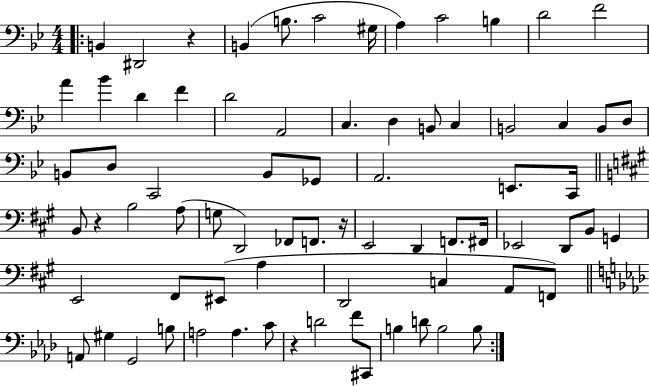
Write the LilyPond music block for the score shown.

{
  \clef bass
  \numericTimeSignature
  \time 4/4
  \key bes \major
  \repeat volta 2 { \bar ".|:" b,4 dis,2 r4 | b,4( b8. c'2 gis16 | a4) c'2 b4 | d'2 f'2 | \break a'4 bes'4 d'4 f'4 | d'2 a,2 | c4. d4 b,8 c4 | b,2 c4 b,8 d8 | \break b,8 d8 c,2 b,8 ges,8 | a,2. e,8. c,16 | \bar "||" \break \key a \major b,8 r4 b2 a8( | g8 d,2) fes,8 f,8. r16 | e,2 d,4 f,8. fis,16 | ees,2 d,8 b,8 g,4 | \break e,2 fis,8 eis,8( a4 | d,2 c4 a,8 f,8) | \bar "||" \break \key aes \major a,8 gis4 g,2 b8 | a2 a4. c'8 | r4 d'2 f'8 cis,8 | b4 d'8 b2 b8 | \break }
}